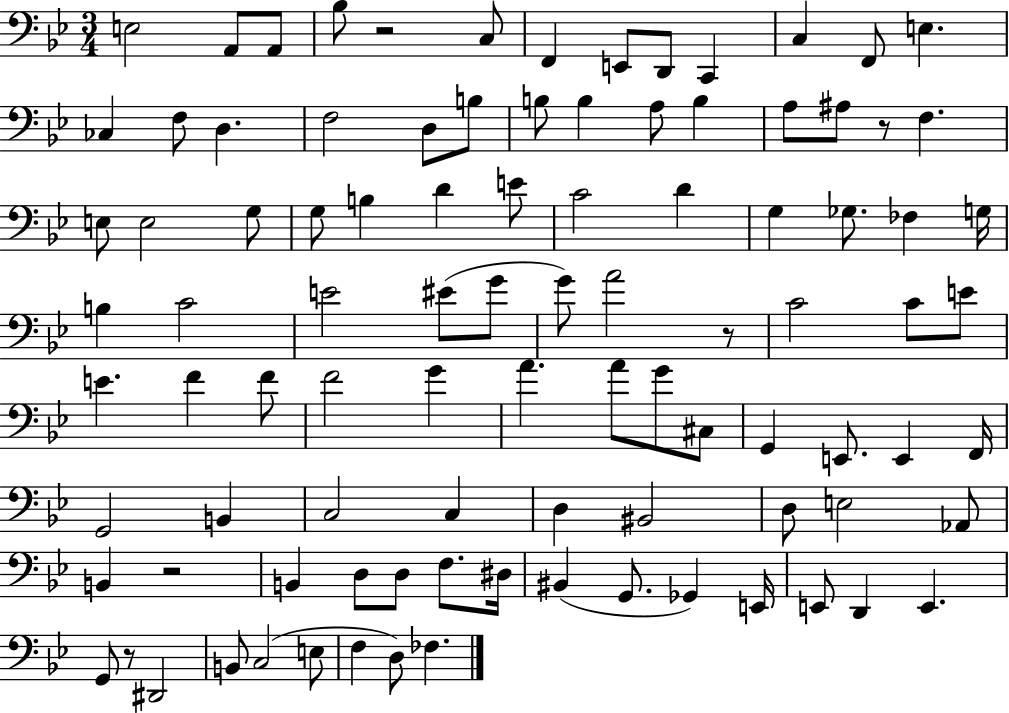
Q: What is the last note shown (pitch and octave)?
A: Fb3